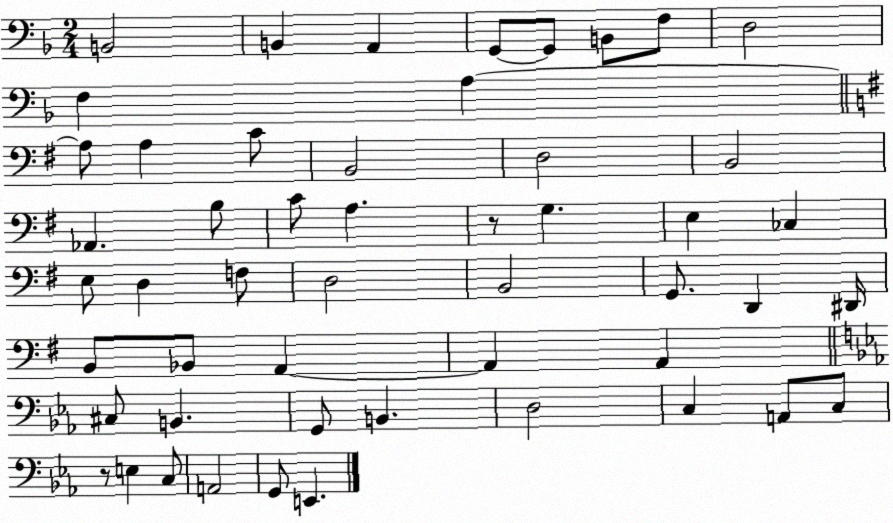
X:1
T:
M:2/4
L:1/8
K:F clef=bass
=B,,4 | =B,,2 A,,2 | G,,- G,, =B,, F, | D,4 |
F,2 A,2- ||
K:Em clef=bass
A, A,2 C | B,,4 | D,4 | B,,4 |
_A,,3 B, | C A,3 | z G,3 | E,2 _C,2 |
E, D,2 =F, | D,4 | B,,4 | G,,3/2 D,,2 ^D,,/2 |
B,, _B,, A,,2- | A,,2 A,,2 ||
K:Eb clef=bass
^C, =B,,3 | G,, =B,,3 | D,4 | C,2 =A,, C, |
z =E,2 C, | =A,,4 | G,, =E,,3 |]